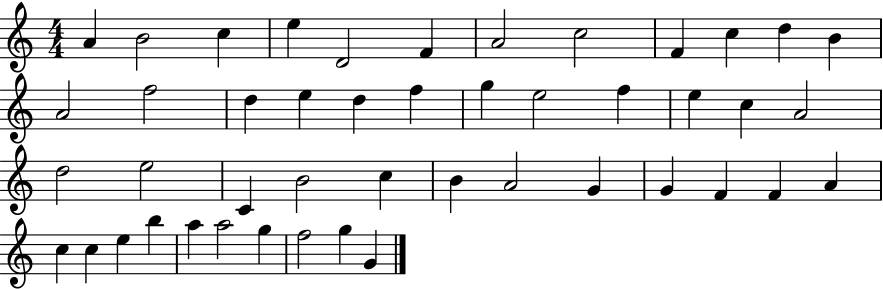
{
  \clef treble
  \numericTimeSignature
  \time 4/4
  \key c \major
  a'4 b'2 c''4 | e''4 d'2 f'4 | a'2 c''2 | f'4 c''4 d''4 b'4 | \break a'2 f''2 | d''4 e''4 d''4 f''4 | g''4 e''2 f''4 | e''4 c''4 a'2 | \break d''2 e''2 | c'4 b'2 c''4 | b'4 a'2 g'4 | g'4 f'4 f'4 a'4 | \break c''4 c''4 e''4 b''4 | a''4 a''2 g''4 | f''2 g''4 g'4 | \bar "|."
}